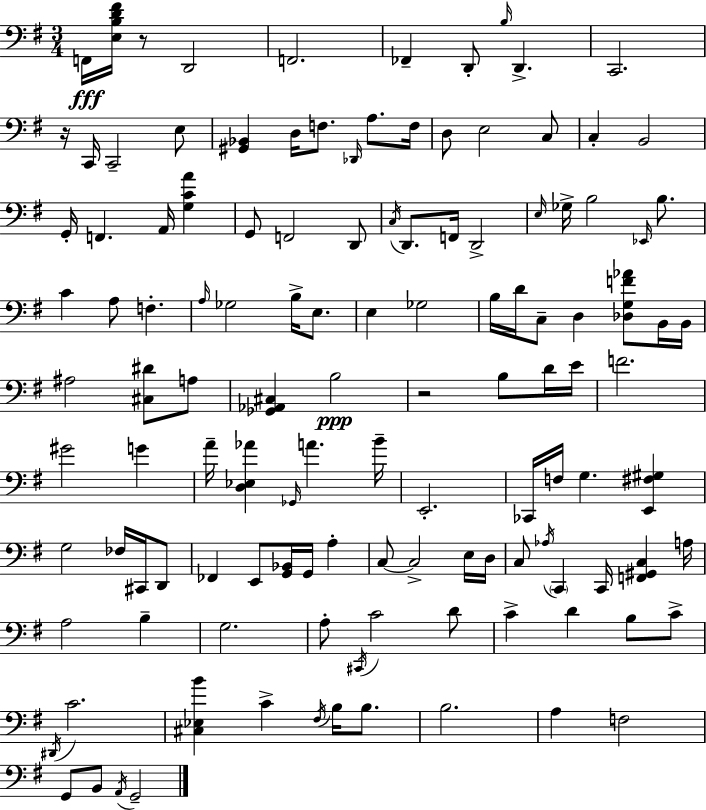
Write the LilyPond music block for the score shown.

{
  \clef bass
  \numericTimeSignature
  \time 3/4
  \key g \major
  f,16\fff <e b d' fis'>16 r8 d,2 | f,2. | fes,4-- d,8-. \grace { b16 } d,4.-> | c,2. | \break r16 c,16 c,2-- e8 | <gis, bes,>4 d16 f8. \grace { des,16 } a8. f16 | d8 e2 c8 | c4-. b,2 | \break g,16-. f,4. a,16 <g c' a'>4 | g,8 f,2 d,8 | \acciaccatura { c16 } d,8. f,16 d,2-> | \grace { e16 } ges16-> b2 \grace { ees,16 } b8. | \break c'4 a8 f4.-. | \grace { a16 } ges2 b16-> e8. | e4 ges2 | b16 d'16 c8-- d4 <des g f' aes'>8 b,16 b,16 | \break ais2 <cis dis'>8 a8 | <ges, aes, cis>4 b2\ppp | r2 b8 d'16 e'16 | f'2. | \break gis'2 g'4 | a'16-- <d ees aes'>4 \grace { ges,16 } a'4. b'16-- | e,2.-. | ces,16 f16 g4. <e, fis gis>4 | \break g2 fes16 cis,16 d,8 | fes,4 e,8 <g, bes,>16 g,16 a4-. | c8~ c2-> e16 d16 | c8 \acciaccatura { aes16 } \parenthesize c,4 c,16 <f, gis, c>4 a16 | \break a2 b4-- | g2. | a8-. \acciaccatura { cis,16 } c'2 d'8 | c'4-> d'4 b8 c'8-> | \break \acciaccatura { dis,16 } c'2. | <cis ees b'>4 c'4-> \acciaccatura { fis16 } b16 b8. | b2. | a4 f2 | \break g,8 b,8 \acciaccatura { a,16 } g,2-- | \bar "|."
}